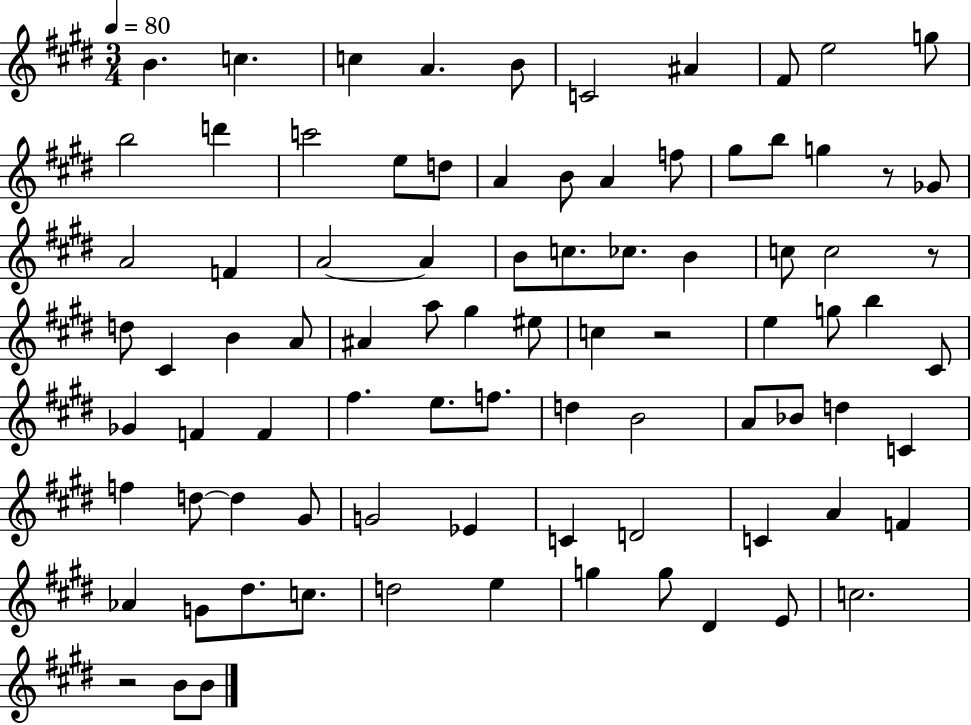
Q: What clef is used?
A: treble